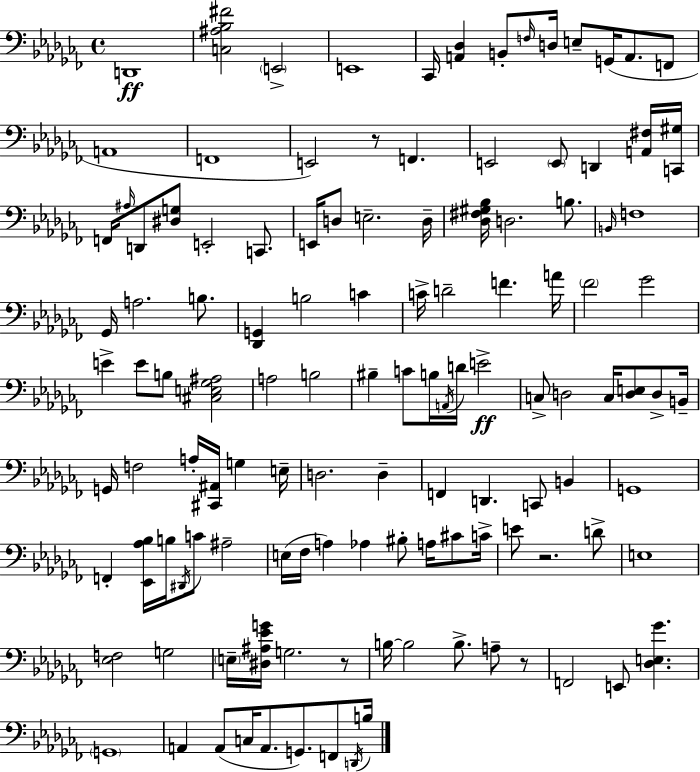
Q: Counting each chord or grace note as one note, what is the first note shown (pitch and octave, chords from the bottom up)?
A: D2